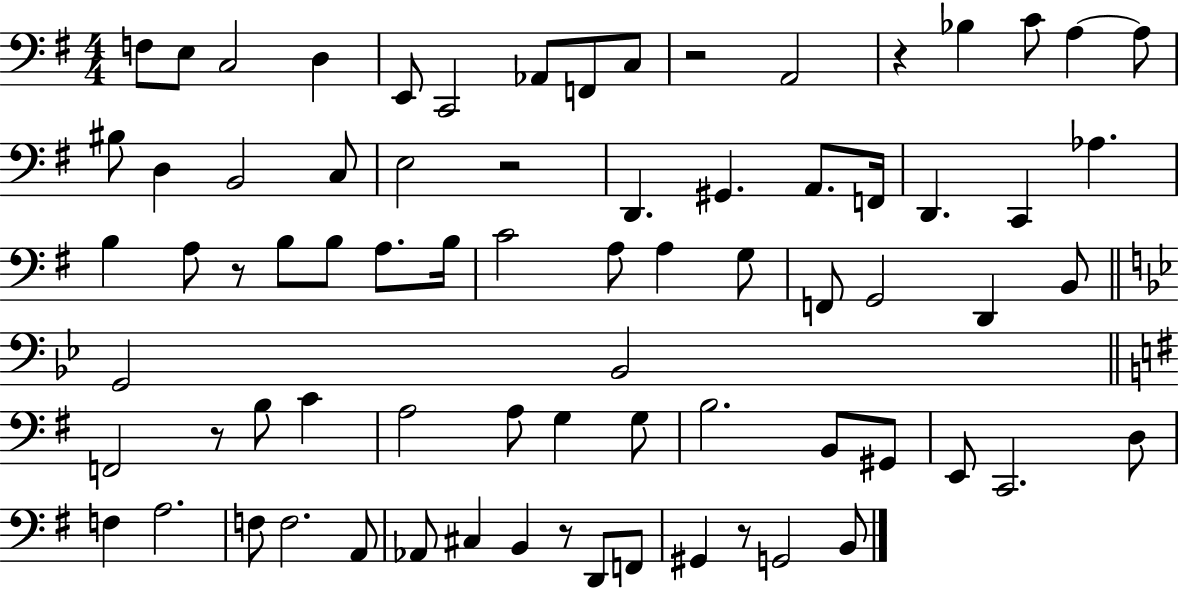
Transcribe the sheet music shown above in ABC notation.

X:1
T:
M:4/4
L:1/8
K:G clef=bass
=F, E, C,4 D,2 | E,, C,,4 _A,, =F,, C, | z4 A,,4 | z2 _B,2 C A,2- A, |
^B, D,2 =B,,4 C, | E,4 z4 | D,,3 ^G,,3 A,,3/2 =F,,/2 | D,,3 C,,2 _A,3 |
B,2 A, z B, B, A,3/2 B,/2 | C4 A, A,2 G, | =F,, G,,4 D,,2 B,, ||
K:Bb clef=bass
G,,4 B,,4 ||
K:Em clef=bass
=F,,4 z B, C2 | A,4 A, G,2 G, | B,6 B,, ^G,, | E,, C,,6 D, |
=F,2 A,6 | =F, =F,6 A,, | _A,, ^C,2 B,,2 z D,, =F,, | ^G,,2 z =G,,4 B,, |]